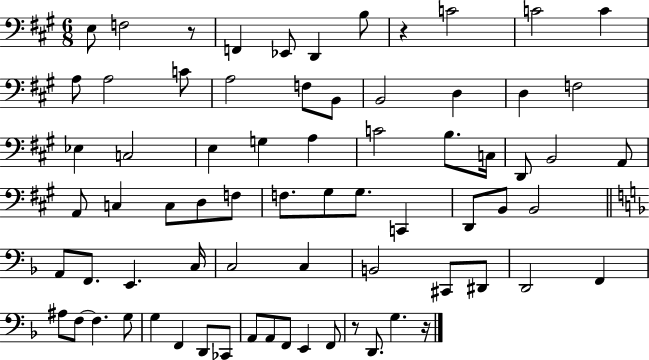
{
  \clef bass
  \numericTimeSignature
  \time 6/8
  \key a \major
  e8 f2 r8 | f,4 ees,8 d,4 b8 | r4 c'2 | c'2 c'4 | \break a8 a2 c'8 | a2 f8 b,8 | b,2 d4 | d4 f2 | \break ees4 c2 | e4 g4 a4 | c'2 b8. c16 | d,8 b,2 a,8 | \break a,8 c4 c8 d8 f8 | f8. gis8 gis8. c,4 | d,8 b,8 b,2 | \bar "||" \break \key f \major a,8 f,8. e,4. c16 | c2 c4 | b,2 cis,8 dis,8 | d,2 f,4 | \break ais8 f8~ f4. g8 | g4 f,4 d,8 ces,8 | a,8 a,8 f,8 e,4 f,8 | r8 d,8. g4. r16 | \break \bar "|."
}